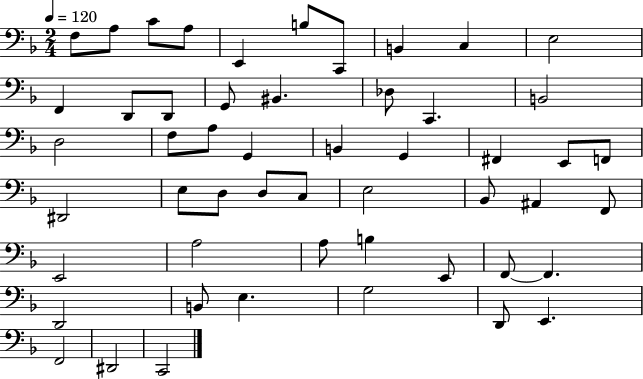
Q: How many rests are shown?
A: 0